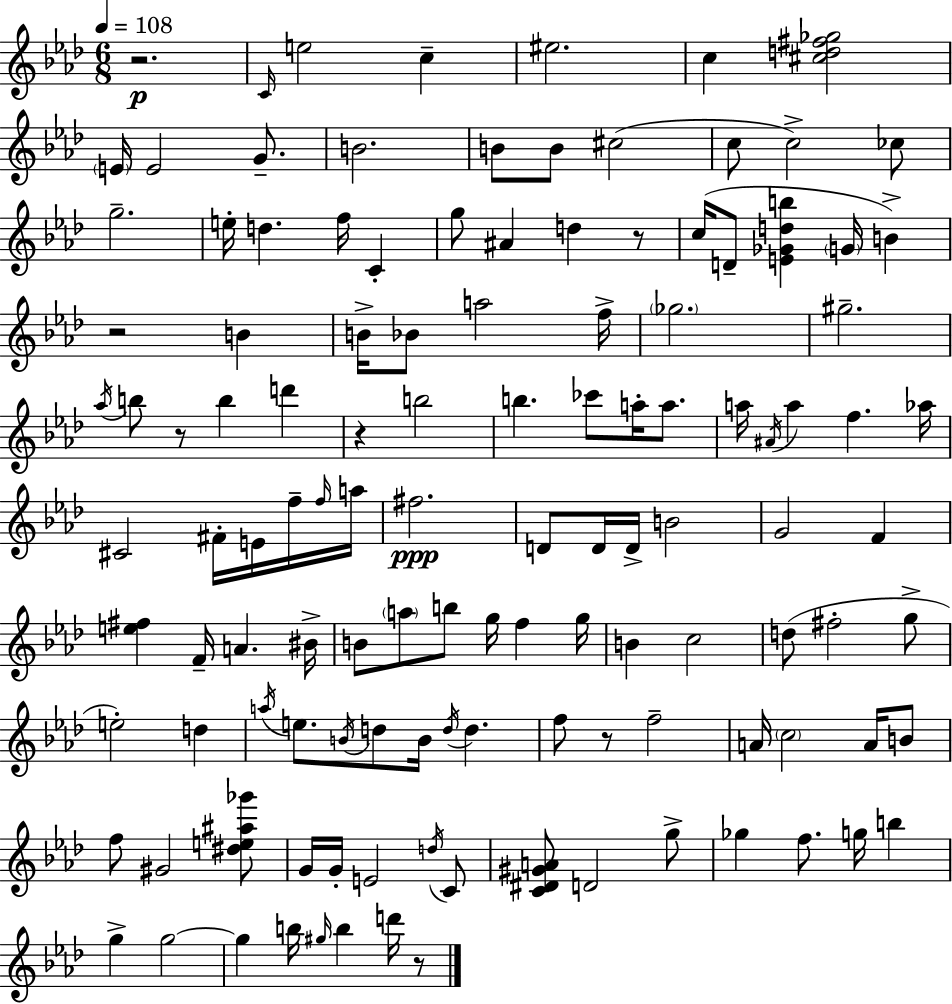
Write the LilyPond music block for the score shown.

{
  \clef treble
  \numericTimeSignature
  \time 6/8
  \key aes \major
  \tempo 4 = 108
  r2.\p | \grace { c'16 } e''2 c''4-- | eis''2. | c''4 <cis'' d'' fis'' ges''>2 | \break \parenthesize e'16 e'2 g'8.-- | b'2. | b'8 b'8 cis''2( | c''8 c''2->) ces''8 | \break g''2.-- | e''16-. d''4. f''16 c'4-. | g''8 ais'4 d''4 r8 | c''16( d'8-- <e' ges' d'' b''>4 \parenthesize g'16 b'4->) | \break r2 b'4 | b'16-> bes'8 a''2 f''16-> | \parenthesize ges''2. | gis''2.-- | \break \acciaccatura { aes''16 } b''8 r8 b''4 d'''4 | r4 b''2 | b''4. ces'''8 a''16-. a''8. | a''16 \acciaccatura { ais'16 } a''4 f''4. aes''16 | \break cis'2 fis'16-. e'16 f''16-- \grace { f''16 } a''16 | fis''2.\ppp | d'8 d'16 d'16-> b'2 | g'2 f'4 | \break <e'' fis''>4 f'16-- a'4. bis'16-> | b'8 \parenthesize a''8 b''8 g''16 f''4 g''16 | b'4 c''2 | d''8( fis''2-. g''8-> | \break e''2-.) d''4 | \acciaccatura { a''16 } e''8. \acciaccatura { b'16 } d''8 b'16 \acciaccatura { d''16 } d''4. | f''8 r8 f''2-- | a'16 \parenthesize c''2 a'16 b'8 | \break f''8 gis'2 <dis'' e'' ais'' ges'''>8 | g'16 g'16-. e'2 \acciaccatura { d''16 } c'8 | <c' dis' gis' a'>8 d'2 g''8-> | ges''4 f''8. g''16 b''4 | \break g''4-> g''2~ | g''4 b''16 \grace { gis''16 } b''4 d'''16 r8 | \bar "|."
}